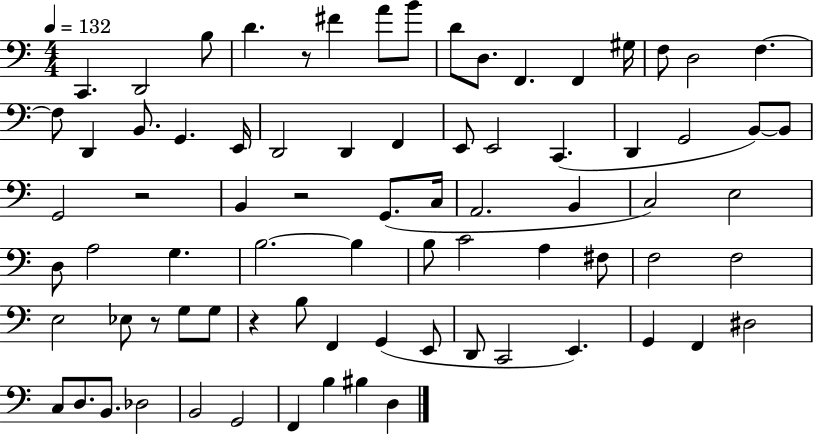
C2/q. D2/h B3/e D4/q. R/e F#4/q A4/e B4/e D4/e D3/e. F2/q. F2/q G#3/s F3/e D3/h F3/q. F3/e D2/q B2/e. G2/q. E2/s D2/h D2/q F2/q E2/e E2/h C2/q. D2/q G2/h B2/e B2/e G2/h R/h B2/q R/h G2/e. C3/s A2/h. B2/q C3/h E3/h D3/e A3/h G3/q. B3/h. B3/q B3/e C4/h A3/q F#3/e F3/h F3/h E3/h Eb3/e R/e G3/e G3/e R/q B3/e F2/q G2/q E2/e D2/e C2/h E2/q. G2/q F2/q D#3/h C3/e D3/e. B2/e. Db3/h B2/h G2/h F2/q B3/q B#3/q D3/q